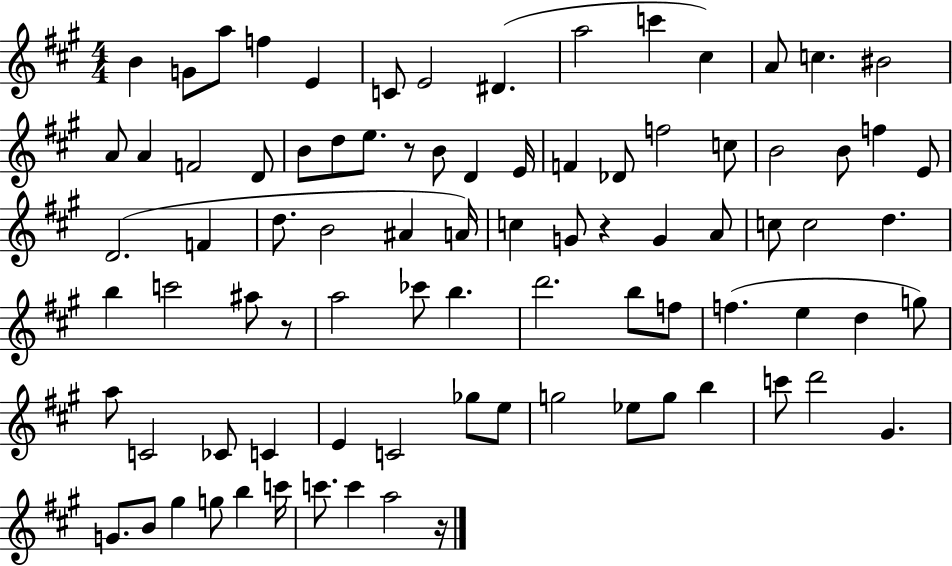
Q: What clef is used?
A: treble